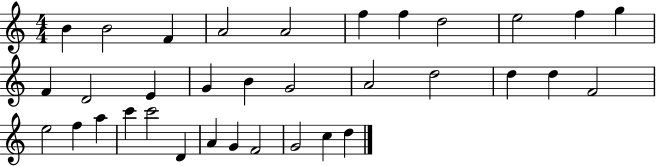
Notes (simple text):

B4/q B4/h F4/q A4/h A4/h F5/q F5/q D5/h E5/h F5/q G5/q F4/q D4/h E4/q G4/q B4/q G4/h A4/h D5/h D5/q D5/q F4/h E5/h F5/q A5/q C6/q C6/h D4/q A4/q G4/q F4/h G4/h C5/q D5/q